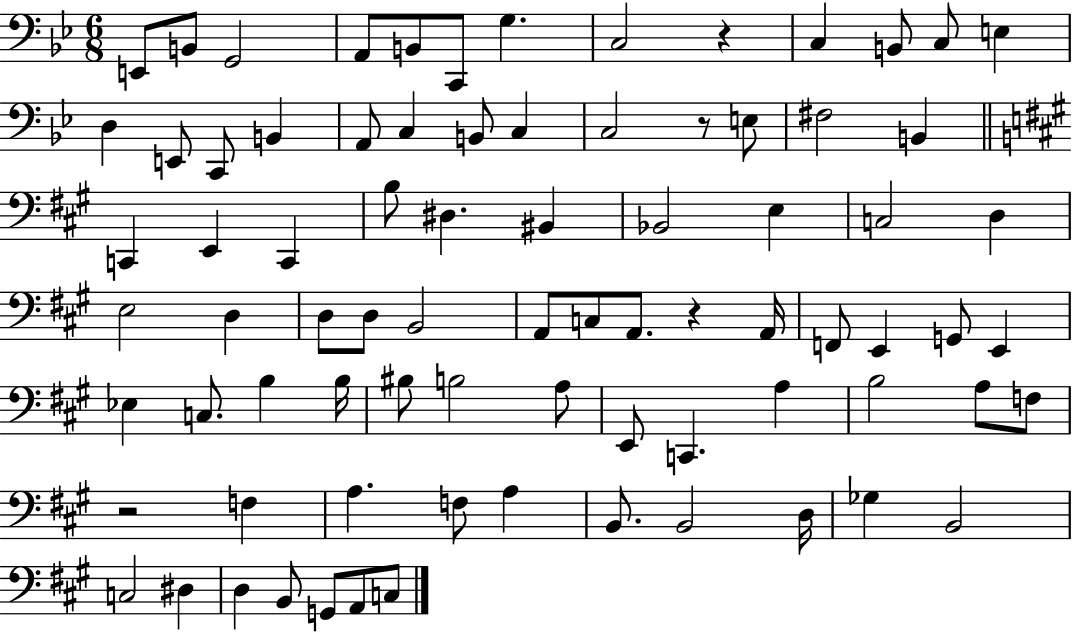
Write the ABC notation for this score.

X:1
T:
M:6/8
L:1/8
K:Bb clef=bass
=E,, =B,, G,,4 | A,, =B,, C,, G,3 | C,4 z2 | C,2 =B,, C, =E,2 |
D,2 =E,, C,, =B,,2 | A,, C,2 =B,, C,2 | C,4 z =E, | ^F,4 =B,,2 ||
K:A clef=bass
=C,,2 E,,2 =C,,2 | B, ^D,3 ^B,,2 | _B,,4 E,2 | =C,4 D,2 |
E,4 D,2 | D, D, B,,4 | A,, =C, A,,3/2 z2 A,,/2 | =F,, E,,2 =G,, E,,2 |
_E,2 =C,3/2 B,2 B,/2 | ^B, =B,4 A, | E,, =C,,3 A,2 | B,4 A, =F, |
z4 =F,2 | A,3 =F, A,2 | B,,3/2 B,,4 D,/2 | _G,2 B,,4 |
=C,4 ^D,2 | D,2 B,, =G,, A,, =C, |]